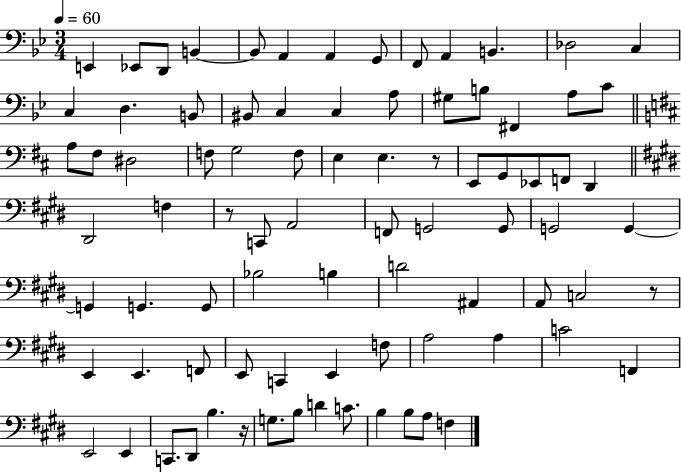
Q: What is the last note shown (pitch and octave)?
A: F3